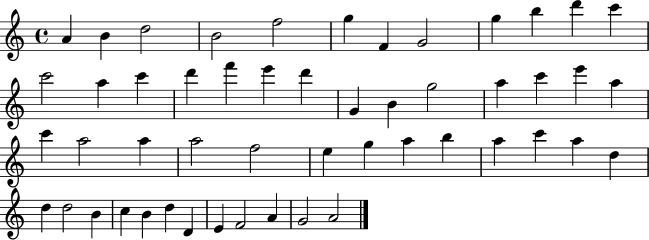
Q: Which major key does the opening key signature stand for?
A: C major